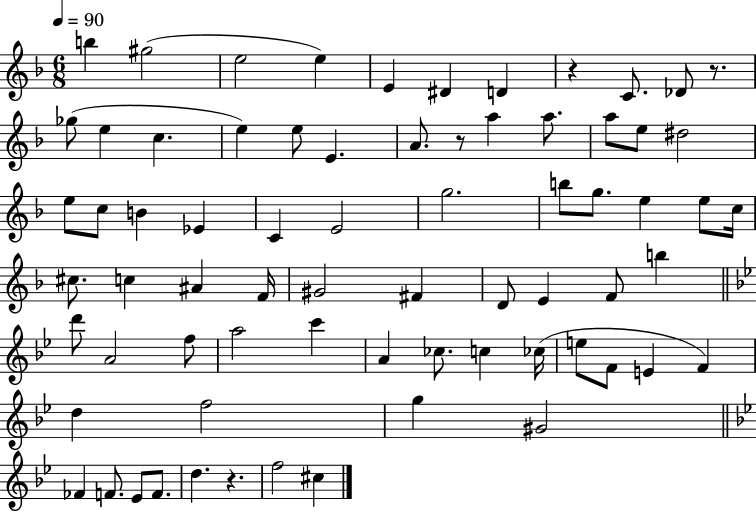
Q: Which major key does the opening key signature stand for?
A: F major